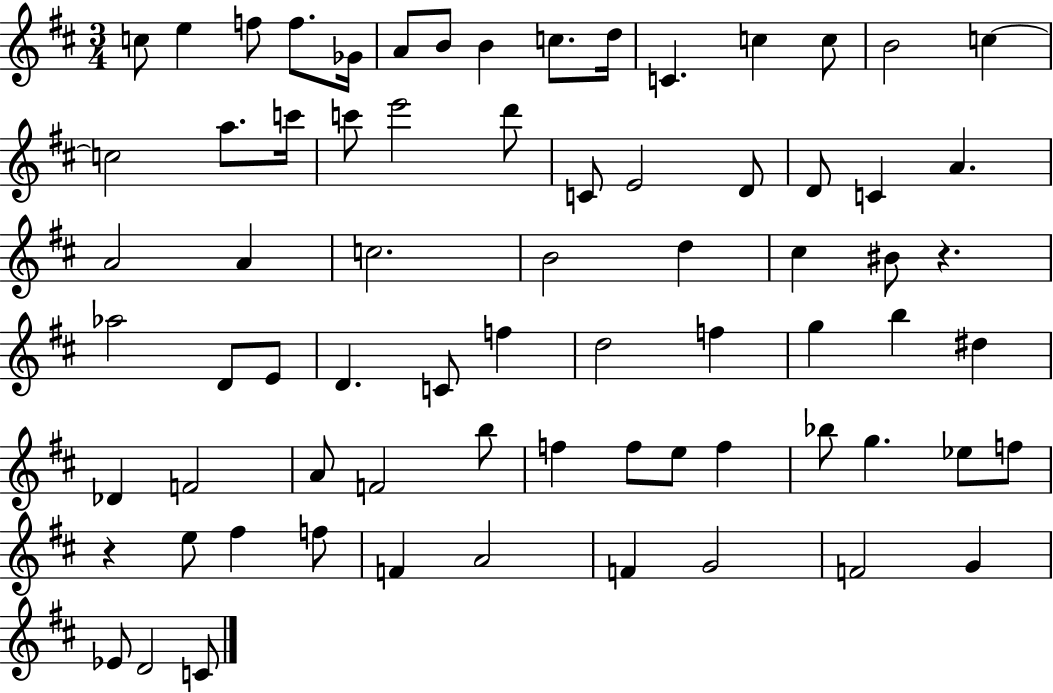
X:1
T:
M:3/4
L:1/8
K:D
=c e2 =f =f3/2 _G/2 | A B B2 =c3/2 d/2 | =C3 =c2 =c | B4 =c2- |
=c4 a3/2 =c'/2 | =c' e'4 d' | =C E4 D | D =C2 A3 |
A4 A2 | =c6 | B4 d2 | c2 ^B z3 |
_a4 D E | D3 =C =f2 | d4 =f2 | g2 b2 ^d2 |
_D2 =F4 | A =F4 b | =f2 =f e =f2 | _b g3 _e =f |
z2 e f2 =f | =F2 A4 | =F2 G4 | =F4 G2 |
_E D4 =C |]